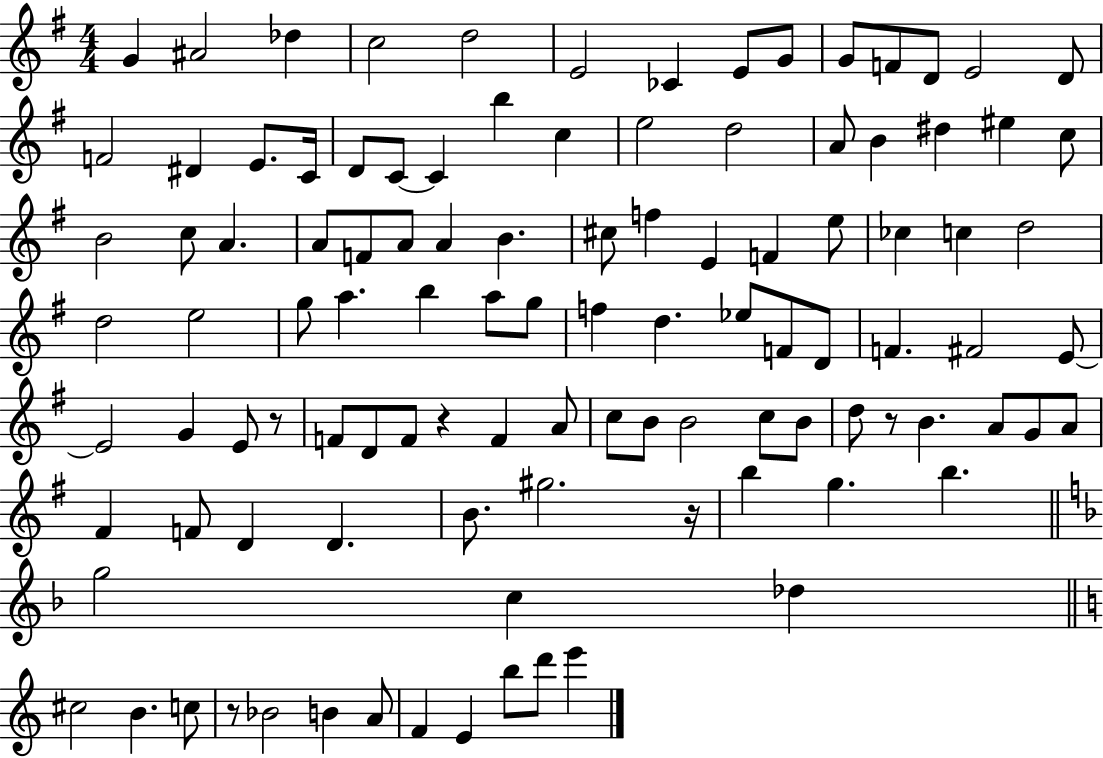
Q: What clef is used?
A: treble